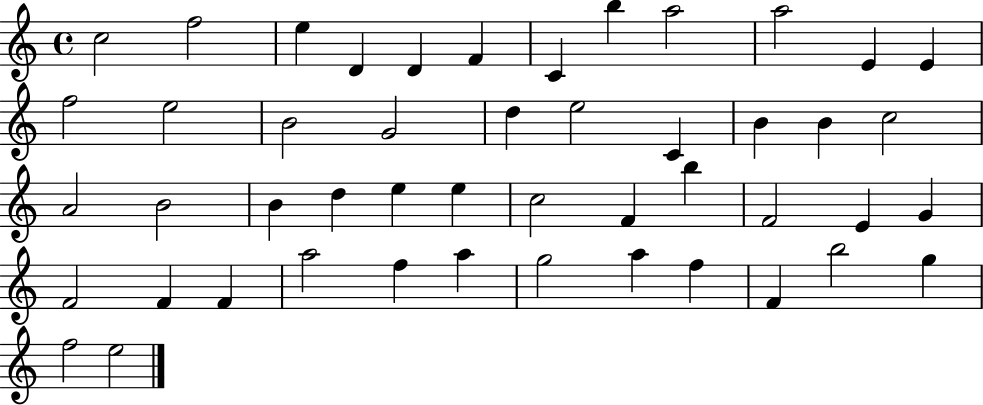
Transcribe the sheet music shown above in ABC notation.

X:1
T:
M:C
L:1/8
K:C
c4 f4 | e2 D2 D2 F2 | C2 b2 a4 | a4 E2 E2 |
f4 e4 | B4 G4 | d2 e4 C2 | B2 B2 c4 |
A4 B4 | B2 d2 e2 e2 | c4 F2 b2 | F4 E2 G2 |
F4 F2 F2 | a4 f2 a2 | g4 a2 f2 | F2 b4 g2 |
f4 e4 |]